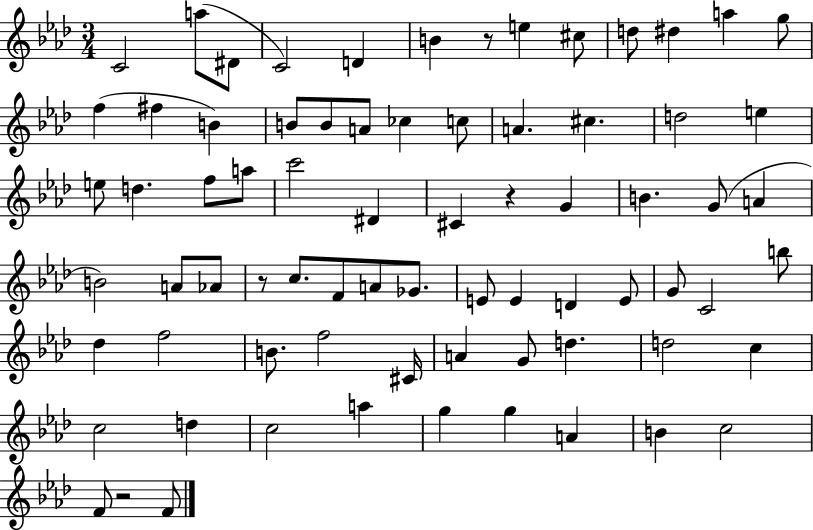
X:1
T:
M:3/4
L:1/8
K:Ab
C4 (=a ^D | C4) =D2 | =B2 z =e2 ^c | =d ^d2 =a2 g |
(f2 ^f2 =B2) | =B =B =A _c2 =c | =A3 ^c3 | =d4 =e2 |
=e =d3 f =a | c'4 ^D2 | ^C2 z2 G2 | =B3 (G =A2 |
=B4) =A _A | z c3/2 F =A _G3/2 | =E =E2 =D2 =E | G C4 =b |
d2 f4 | =B3/2 f4 ^C/2 | =A2 G =d3 | =d4 c2 |
c4 =d2 | c4 =a2 | g2 g2 =A2 | =B2 c4 |
F z4 F |]